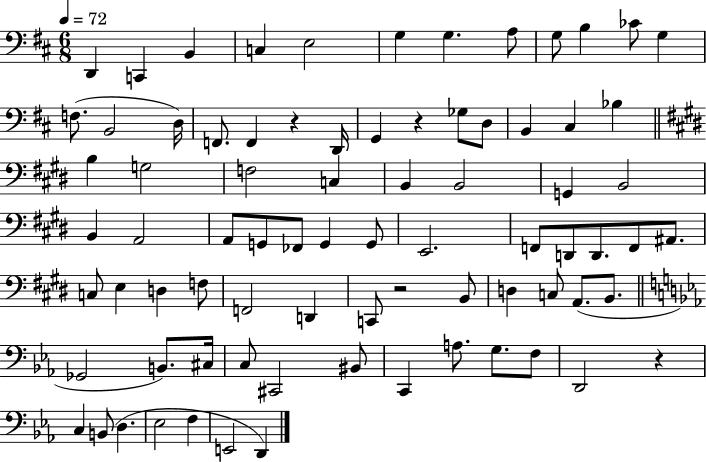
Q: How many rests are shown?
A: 4